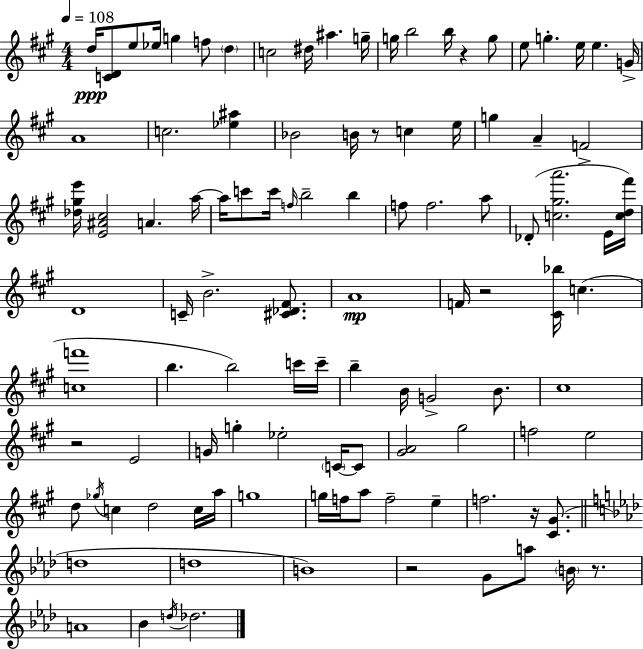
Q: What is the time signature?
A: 4/4